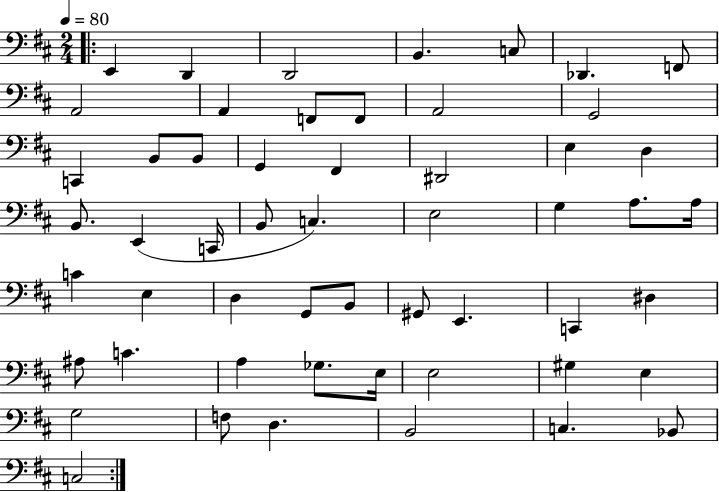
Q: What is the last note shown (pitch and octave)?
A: C3